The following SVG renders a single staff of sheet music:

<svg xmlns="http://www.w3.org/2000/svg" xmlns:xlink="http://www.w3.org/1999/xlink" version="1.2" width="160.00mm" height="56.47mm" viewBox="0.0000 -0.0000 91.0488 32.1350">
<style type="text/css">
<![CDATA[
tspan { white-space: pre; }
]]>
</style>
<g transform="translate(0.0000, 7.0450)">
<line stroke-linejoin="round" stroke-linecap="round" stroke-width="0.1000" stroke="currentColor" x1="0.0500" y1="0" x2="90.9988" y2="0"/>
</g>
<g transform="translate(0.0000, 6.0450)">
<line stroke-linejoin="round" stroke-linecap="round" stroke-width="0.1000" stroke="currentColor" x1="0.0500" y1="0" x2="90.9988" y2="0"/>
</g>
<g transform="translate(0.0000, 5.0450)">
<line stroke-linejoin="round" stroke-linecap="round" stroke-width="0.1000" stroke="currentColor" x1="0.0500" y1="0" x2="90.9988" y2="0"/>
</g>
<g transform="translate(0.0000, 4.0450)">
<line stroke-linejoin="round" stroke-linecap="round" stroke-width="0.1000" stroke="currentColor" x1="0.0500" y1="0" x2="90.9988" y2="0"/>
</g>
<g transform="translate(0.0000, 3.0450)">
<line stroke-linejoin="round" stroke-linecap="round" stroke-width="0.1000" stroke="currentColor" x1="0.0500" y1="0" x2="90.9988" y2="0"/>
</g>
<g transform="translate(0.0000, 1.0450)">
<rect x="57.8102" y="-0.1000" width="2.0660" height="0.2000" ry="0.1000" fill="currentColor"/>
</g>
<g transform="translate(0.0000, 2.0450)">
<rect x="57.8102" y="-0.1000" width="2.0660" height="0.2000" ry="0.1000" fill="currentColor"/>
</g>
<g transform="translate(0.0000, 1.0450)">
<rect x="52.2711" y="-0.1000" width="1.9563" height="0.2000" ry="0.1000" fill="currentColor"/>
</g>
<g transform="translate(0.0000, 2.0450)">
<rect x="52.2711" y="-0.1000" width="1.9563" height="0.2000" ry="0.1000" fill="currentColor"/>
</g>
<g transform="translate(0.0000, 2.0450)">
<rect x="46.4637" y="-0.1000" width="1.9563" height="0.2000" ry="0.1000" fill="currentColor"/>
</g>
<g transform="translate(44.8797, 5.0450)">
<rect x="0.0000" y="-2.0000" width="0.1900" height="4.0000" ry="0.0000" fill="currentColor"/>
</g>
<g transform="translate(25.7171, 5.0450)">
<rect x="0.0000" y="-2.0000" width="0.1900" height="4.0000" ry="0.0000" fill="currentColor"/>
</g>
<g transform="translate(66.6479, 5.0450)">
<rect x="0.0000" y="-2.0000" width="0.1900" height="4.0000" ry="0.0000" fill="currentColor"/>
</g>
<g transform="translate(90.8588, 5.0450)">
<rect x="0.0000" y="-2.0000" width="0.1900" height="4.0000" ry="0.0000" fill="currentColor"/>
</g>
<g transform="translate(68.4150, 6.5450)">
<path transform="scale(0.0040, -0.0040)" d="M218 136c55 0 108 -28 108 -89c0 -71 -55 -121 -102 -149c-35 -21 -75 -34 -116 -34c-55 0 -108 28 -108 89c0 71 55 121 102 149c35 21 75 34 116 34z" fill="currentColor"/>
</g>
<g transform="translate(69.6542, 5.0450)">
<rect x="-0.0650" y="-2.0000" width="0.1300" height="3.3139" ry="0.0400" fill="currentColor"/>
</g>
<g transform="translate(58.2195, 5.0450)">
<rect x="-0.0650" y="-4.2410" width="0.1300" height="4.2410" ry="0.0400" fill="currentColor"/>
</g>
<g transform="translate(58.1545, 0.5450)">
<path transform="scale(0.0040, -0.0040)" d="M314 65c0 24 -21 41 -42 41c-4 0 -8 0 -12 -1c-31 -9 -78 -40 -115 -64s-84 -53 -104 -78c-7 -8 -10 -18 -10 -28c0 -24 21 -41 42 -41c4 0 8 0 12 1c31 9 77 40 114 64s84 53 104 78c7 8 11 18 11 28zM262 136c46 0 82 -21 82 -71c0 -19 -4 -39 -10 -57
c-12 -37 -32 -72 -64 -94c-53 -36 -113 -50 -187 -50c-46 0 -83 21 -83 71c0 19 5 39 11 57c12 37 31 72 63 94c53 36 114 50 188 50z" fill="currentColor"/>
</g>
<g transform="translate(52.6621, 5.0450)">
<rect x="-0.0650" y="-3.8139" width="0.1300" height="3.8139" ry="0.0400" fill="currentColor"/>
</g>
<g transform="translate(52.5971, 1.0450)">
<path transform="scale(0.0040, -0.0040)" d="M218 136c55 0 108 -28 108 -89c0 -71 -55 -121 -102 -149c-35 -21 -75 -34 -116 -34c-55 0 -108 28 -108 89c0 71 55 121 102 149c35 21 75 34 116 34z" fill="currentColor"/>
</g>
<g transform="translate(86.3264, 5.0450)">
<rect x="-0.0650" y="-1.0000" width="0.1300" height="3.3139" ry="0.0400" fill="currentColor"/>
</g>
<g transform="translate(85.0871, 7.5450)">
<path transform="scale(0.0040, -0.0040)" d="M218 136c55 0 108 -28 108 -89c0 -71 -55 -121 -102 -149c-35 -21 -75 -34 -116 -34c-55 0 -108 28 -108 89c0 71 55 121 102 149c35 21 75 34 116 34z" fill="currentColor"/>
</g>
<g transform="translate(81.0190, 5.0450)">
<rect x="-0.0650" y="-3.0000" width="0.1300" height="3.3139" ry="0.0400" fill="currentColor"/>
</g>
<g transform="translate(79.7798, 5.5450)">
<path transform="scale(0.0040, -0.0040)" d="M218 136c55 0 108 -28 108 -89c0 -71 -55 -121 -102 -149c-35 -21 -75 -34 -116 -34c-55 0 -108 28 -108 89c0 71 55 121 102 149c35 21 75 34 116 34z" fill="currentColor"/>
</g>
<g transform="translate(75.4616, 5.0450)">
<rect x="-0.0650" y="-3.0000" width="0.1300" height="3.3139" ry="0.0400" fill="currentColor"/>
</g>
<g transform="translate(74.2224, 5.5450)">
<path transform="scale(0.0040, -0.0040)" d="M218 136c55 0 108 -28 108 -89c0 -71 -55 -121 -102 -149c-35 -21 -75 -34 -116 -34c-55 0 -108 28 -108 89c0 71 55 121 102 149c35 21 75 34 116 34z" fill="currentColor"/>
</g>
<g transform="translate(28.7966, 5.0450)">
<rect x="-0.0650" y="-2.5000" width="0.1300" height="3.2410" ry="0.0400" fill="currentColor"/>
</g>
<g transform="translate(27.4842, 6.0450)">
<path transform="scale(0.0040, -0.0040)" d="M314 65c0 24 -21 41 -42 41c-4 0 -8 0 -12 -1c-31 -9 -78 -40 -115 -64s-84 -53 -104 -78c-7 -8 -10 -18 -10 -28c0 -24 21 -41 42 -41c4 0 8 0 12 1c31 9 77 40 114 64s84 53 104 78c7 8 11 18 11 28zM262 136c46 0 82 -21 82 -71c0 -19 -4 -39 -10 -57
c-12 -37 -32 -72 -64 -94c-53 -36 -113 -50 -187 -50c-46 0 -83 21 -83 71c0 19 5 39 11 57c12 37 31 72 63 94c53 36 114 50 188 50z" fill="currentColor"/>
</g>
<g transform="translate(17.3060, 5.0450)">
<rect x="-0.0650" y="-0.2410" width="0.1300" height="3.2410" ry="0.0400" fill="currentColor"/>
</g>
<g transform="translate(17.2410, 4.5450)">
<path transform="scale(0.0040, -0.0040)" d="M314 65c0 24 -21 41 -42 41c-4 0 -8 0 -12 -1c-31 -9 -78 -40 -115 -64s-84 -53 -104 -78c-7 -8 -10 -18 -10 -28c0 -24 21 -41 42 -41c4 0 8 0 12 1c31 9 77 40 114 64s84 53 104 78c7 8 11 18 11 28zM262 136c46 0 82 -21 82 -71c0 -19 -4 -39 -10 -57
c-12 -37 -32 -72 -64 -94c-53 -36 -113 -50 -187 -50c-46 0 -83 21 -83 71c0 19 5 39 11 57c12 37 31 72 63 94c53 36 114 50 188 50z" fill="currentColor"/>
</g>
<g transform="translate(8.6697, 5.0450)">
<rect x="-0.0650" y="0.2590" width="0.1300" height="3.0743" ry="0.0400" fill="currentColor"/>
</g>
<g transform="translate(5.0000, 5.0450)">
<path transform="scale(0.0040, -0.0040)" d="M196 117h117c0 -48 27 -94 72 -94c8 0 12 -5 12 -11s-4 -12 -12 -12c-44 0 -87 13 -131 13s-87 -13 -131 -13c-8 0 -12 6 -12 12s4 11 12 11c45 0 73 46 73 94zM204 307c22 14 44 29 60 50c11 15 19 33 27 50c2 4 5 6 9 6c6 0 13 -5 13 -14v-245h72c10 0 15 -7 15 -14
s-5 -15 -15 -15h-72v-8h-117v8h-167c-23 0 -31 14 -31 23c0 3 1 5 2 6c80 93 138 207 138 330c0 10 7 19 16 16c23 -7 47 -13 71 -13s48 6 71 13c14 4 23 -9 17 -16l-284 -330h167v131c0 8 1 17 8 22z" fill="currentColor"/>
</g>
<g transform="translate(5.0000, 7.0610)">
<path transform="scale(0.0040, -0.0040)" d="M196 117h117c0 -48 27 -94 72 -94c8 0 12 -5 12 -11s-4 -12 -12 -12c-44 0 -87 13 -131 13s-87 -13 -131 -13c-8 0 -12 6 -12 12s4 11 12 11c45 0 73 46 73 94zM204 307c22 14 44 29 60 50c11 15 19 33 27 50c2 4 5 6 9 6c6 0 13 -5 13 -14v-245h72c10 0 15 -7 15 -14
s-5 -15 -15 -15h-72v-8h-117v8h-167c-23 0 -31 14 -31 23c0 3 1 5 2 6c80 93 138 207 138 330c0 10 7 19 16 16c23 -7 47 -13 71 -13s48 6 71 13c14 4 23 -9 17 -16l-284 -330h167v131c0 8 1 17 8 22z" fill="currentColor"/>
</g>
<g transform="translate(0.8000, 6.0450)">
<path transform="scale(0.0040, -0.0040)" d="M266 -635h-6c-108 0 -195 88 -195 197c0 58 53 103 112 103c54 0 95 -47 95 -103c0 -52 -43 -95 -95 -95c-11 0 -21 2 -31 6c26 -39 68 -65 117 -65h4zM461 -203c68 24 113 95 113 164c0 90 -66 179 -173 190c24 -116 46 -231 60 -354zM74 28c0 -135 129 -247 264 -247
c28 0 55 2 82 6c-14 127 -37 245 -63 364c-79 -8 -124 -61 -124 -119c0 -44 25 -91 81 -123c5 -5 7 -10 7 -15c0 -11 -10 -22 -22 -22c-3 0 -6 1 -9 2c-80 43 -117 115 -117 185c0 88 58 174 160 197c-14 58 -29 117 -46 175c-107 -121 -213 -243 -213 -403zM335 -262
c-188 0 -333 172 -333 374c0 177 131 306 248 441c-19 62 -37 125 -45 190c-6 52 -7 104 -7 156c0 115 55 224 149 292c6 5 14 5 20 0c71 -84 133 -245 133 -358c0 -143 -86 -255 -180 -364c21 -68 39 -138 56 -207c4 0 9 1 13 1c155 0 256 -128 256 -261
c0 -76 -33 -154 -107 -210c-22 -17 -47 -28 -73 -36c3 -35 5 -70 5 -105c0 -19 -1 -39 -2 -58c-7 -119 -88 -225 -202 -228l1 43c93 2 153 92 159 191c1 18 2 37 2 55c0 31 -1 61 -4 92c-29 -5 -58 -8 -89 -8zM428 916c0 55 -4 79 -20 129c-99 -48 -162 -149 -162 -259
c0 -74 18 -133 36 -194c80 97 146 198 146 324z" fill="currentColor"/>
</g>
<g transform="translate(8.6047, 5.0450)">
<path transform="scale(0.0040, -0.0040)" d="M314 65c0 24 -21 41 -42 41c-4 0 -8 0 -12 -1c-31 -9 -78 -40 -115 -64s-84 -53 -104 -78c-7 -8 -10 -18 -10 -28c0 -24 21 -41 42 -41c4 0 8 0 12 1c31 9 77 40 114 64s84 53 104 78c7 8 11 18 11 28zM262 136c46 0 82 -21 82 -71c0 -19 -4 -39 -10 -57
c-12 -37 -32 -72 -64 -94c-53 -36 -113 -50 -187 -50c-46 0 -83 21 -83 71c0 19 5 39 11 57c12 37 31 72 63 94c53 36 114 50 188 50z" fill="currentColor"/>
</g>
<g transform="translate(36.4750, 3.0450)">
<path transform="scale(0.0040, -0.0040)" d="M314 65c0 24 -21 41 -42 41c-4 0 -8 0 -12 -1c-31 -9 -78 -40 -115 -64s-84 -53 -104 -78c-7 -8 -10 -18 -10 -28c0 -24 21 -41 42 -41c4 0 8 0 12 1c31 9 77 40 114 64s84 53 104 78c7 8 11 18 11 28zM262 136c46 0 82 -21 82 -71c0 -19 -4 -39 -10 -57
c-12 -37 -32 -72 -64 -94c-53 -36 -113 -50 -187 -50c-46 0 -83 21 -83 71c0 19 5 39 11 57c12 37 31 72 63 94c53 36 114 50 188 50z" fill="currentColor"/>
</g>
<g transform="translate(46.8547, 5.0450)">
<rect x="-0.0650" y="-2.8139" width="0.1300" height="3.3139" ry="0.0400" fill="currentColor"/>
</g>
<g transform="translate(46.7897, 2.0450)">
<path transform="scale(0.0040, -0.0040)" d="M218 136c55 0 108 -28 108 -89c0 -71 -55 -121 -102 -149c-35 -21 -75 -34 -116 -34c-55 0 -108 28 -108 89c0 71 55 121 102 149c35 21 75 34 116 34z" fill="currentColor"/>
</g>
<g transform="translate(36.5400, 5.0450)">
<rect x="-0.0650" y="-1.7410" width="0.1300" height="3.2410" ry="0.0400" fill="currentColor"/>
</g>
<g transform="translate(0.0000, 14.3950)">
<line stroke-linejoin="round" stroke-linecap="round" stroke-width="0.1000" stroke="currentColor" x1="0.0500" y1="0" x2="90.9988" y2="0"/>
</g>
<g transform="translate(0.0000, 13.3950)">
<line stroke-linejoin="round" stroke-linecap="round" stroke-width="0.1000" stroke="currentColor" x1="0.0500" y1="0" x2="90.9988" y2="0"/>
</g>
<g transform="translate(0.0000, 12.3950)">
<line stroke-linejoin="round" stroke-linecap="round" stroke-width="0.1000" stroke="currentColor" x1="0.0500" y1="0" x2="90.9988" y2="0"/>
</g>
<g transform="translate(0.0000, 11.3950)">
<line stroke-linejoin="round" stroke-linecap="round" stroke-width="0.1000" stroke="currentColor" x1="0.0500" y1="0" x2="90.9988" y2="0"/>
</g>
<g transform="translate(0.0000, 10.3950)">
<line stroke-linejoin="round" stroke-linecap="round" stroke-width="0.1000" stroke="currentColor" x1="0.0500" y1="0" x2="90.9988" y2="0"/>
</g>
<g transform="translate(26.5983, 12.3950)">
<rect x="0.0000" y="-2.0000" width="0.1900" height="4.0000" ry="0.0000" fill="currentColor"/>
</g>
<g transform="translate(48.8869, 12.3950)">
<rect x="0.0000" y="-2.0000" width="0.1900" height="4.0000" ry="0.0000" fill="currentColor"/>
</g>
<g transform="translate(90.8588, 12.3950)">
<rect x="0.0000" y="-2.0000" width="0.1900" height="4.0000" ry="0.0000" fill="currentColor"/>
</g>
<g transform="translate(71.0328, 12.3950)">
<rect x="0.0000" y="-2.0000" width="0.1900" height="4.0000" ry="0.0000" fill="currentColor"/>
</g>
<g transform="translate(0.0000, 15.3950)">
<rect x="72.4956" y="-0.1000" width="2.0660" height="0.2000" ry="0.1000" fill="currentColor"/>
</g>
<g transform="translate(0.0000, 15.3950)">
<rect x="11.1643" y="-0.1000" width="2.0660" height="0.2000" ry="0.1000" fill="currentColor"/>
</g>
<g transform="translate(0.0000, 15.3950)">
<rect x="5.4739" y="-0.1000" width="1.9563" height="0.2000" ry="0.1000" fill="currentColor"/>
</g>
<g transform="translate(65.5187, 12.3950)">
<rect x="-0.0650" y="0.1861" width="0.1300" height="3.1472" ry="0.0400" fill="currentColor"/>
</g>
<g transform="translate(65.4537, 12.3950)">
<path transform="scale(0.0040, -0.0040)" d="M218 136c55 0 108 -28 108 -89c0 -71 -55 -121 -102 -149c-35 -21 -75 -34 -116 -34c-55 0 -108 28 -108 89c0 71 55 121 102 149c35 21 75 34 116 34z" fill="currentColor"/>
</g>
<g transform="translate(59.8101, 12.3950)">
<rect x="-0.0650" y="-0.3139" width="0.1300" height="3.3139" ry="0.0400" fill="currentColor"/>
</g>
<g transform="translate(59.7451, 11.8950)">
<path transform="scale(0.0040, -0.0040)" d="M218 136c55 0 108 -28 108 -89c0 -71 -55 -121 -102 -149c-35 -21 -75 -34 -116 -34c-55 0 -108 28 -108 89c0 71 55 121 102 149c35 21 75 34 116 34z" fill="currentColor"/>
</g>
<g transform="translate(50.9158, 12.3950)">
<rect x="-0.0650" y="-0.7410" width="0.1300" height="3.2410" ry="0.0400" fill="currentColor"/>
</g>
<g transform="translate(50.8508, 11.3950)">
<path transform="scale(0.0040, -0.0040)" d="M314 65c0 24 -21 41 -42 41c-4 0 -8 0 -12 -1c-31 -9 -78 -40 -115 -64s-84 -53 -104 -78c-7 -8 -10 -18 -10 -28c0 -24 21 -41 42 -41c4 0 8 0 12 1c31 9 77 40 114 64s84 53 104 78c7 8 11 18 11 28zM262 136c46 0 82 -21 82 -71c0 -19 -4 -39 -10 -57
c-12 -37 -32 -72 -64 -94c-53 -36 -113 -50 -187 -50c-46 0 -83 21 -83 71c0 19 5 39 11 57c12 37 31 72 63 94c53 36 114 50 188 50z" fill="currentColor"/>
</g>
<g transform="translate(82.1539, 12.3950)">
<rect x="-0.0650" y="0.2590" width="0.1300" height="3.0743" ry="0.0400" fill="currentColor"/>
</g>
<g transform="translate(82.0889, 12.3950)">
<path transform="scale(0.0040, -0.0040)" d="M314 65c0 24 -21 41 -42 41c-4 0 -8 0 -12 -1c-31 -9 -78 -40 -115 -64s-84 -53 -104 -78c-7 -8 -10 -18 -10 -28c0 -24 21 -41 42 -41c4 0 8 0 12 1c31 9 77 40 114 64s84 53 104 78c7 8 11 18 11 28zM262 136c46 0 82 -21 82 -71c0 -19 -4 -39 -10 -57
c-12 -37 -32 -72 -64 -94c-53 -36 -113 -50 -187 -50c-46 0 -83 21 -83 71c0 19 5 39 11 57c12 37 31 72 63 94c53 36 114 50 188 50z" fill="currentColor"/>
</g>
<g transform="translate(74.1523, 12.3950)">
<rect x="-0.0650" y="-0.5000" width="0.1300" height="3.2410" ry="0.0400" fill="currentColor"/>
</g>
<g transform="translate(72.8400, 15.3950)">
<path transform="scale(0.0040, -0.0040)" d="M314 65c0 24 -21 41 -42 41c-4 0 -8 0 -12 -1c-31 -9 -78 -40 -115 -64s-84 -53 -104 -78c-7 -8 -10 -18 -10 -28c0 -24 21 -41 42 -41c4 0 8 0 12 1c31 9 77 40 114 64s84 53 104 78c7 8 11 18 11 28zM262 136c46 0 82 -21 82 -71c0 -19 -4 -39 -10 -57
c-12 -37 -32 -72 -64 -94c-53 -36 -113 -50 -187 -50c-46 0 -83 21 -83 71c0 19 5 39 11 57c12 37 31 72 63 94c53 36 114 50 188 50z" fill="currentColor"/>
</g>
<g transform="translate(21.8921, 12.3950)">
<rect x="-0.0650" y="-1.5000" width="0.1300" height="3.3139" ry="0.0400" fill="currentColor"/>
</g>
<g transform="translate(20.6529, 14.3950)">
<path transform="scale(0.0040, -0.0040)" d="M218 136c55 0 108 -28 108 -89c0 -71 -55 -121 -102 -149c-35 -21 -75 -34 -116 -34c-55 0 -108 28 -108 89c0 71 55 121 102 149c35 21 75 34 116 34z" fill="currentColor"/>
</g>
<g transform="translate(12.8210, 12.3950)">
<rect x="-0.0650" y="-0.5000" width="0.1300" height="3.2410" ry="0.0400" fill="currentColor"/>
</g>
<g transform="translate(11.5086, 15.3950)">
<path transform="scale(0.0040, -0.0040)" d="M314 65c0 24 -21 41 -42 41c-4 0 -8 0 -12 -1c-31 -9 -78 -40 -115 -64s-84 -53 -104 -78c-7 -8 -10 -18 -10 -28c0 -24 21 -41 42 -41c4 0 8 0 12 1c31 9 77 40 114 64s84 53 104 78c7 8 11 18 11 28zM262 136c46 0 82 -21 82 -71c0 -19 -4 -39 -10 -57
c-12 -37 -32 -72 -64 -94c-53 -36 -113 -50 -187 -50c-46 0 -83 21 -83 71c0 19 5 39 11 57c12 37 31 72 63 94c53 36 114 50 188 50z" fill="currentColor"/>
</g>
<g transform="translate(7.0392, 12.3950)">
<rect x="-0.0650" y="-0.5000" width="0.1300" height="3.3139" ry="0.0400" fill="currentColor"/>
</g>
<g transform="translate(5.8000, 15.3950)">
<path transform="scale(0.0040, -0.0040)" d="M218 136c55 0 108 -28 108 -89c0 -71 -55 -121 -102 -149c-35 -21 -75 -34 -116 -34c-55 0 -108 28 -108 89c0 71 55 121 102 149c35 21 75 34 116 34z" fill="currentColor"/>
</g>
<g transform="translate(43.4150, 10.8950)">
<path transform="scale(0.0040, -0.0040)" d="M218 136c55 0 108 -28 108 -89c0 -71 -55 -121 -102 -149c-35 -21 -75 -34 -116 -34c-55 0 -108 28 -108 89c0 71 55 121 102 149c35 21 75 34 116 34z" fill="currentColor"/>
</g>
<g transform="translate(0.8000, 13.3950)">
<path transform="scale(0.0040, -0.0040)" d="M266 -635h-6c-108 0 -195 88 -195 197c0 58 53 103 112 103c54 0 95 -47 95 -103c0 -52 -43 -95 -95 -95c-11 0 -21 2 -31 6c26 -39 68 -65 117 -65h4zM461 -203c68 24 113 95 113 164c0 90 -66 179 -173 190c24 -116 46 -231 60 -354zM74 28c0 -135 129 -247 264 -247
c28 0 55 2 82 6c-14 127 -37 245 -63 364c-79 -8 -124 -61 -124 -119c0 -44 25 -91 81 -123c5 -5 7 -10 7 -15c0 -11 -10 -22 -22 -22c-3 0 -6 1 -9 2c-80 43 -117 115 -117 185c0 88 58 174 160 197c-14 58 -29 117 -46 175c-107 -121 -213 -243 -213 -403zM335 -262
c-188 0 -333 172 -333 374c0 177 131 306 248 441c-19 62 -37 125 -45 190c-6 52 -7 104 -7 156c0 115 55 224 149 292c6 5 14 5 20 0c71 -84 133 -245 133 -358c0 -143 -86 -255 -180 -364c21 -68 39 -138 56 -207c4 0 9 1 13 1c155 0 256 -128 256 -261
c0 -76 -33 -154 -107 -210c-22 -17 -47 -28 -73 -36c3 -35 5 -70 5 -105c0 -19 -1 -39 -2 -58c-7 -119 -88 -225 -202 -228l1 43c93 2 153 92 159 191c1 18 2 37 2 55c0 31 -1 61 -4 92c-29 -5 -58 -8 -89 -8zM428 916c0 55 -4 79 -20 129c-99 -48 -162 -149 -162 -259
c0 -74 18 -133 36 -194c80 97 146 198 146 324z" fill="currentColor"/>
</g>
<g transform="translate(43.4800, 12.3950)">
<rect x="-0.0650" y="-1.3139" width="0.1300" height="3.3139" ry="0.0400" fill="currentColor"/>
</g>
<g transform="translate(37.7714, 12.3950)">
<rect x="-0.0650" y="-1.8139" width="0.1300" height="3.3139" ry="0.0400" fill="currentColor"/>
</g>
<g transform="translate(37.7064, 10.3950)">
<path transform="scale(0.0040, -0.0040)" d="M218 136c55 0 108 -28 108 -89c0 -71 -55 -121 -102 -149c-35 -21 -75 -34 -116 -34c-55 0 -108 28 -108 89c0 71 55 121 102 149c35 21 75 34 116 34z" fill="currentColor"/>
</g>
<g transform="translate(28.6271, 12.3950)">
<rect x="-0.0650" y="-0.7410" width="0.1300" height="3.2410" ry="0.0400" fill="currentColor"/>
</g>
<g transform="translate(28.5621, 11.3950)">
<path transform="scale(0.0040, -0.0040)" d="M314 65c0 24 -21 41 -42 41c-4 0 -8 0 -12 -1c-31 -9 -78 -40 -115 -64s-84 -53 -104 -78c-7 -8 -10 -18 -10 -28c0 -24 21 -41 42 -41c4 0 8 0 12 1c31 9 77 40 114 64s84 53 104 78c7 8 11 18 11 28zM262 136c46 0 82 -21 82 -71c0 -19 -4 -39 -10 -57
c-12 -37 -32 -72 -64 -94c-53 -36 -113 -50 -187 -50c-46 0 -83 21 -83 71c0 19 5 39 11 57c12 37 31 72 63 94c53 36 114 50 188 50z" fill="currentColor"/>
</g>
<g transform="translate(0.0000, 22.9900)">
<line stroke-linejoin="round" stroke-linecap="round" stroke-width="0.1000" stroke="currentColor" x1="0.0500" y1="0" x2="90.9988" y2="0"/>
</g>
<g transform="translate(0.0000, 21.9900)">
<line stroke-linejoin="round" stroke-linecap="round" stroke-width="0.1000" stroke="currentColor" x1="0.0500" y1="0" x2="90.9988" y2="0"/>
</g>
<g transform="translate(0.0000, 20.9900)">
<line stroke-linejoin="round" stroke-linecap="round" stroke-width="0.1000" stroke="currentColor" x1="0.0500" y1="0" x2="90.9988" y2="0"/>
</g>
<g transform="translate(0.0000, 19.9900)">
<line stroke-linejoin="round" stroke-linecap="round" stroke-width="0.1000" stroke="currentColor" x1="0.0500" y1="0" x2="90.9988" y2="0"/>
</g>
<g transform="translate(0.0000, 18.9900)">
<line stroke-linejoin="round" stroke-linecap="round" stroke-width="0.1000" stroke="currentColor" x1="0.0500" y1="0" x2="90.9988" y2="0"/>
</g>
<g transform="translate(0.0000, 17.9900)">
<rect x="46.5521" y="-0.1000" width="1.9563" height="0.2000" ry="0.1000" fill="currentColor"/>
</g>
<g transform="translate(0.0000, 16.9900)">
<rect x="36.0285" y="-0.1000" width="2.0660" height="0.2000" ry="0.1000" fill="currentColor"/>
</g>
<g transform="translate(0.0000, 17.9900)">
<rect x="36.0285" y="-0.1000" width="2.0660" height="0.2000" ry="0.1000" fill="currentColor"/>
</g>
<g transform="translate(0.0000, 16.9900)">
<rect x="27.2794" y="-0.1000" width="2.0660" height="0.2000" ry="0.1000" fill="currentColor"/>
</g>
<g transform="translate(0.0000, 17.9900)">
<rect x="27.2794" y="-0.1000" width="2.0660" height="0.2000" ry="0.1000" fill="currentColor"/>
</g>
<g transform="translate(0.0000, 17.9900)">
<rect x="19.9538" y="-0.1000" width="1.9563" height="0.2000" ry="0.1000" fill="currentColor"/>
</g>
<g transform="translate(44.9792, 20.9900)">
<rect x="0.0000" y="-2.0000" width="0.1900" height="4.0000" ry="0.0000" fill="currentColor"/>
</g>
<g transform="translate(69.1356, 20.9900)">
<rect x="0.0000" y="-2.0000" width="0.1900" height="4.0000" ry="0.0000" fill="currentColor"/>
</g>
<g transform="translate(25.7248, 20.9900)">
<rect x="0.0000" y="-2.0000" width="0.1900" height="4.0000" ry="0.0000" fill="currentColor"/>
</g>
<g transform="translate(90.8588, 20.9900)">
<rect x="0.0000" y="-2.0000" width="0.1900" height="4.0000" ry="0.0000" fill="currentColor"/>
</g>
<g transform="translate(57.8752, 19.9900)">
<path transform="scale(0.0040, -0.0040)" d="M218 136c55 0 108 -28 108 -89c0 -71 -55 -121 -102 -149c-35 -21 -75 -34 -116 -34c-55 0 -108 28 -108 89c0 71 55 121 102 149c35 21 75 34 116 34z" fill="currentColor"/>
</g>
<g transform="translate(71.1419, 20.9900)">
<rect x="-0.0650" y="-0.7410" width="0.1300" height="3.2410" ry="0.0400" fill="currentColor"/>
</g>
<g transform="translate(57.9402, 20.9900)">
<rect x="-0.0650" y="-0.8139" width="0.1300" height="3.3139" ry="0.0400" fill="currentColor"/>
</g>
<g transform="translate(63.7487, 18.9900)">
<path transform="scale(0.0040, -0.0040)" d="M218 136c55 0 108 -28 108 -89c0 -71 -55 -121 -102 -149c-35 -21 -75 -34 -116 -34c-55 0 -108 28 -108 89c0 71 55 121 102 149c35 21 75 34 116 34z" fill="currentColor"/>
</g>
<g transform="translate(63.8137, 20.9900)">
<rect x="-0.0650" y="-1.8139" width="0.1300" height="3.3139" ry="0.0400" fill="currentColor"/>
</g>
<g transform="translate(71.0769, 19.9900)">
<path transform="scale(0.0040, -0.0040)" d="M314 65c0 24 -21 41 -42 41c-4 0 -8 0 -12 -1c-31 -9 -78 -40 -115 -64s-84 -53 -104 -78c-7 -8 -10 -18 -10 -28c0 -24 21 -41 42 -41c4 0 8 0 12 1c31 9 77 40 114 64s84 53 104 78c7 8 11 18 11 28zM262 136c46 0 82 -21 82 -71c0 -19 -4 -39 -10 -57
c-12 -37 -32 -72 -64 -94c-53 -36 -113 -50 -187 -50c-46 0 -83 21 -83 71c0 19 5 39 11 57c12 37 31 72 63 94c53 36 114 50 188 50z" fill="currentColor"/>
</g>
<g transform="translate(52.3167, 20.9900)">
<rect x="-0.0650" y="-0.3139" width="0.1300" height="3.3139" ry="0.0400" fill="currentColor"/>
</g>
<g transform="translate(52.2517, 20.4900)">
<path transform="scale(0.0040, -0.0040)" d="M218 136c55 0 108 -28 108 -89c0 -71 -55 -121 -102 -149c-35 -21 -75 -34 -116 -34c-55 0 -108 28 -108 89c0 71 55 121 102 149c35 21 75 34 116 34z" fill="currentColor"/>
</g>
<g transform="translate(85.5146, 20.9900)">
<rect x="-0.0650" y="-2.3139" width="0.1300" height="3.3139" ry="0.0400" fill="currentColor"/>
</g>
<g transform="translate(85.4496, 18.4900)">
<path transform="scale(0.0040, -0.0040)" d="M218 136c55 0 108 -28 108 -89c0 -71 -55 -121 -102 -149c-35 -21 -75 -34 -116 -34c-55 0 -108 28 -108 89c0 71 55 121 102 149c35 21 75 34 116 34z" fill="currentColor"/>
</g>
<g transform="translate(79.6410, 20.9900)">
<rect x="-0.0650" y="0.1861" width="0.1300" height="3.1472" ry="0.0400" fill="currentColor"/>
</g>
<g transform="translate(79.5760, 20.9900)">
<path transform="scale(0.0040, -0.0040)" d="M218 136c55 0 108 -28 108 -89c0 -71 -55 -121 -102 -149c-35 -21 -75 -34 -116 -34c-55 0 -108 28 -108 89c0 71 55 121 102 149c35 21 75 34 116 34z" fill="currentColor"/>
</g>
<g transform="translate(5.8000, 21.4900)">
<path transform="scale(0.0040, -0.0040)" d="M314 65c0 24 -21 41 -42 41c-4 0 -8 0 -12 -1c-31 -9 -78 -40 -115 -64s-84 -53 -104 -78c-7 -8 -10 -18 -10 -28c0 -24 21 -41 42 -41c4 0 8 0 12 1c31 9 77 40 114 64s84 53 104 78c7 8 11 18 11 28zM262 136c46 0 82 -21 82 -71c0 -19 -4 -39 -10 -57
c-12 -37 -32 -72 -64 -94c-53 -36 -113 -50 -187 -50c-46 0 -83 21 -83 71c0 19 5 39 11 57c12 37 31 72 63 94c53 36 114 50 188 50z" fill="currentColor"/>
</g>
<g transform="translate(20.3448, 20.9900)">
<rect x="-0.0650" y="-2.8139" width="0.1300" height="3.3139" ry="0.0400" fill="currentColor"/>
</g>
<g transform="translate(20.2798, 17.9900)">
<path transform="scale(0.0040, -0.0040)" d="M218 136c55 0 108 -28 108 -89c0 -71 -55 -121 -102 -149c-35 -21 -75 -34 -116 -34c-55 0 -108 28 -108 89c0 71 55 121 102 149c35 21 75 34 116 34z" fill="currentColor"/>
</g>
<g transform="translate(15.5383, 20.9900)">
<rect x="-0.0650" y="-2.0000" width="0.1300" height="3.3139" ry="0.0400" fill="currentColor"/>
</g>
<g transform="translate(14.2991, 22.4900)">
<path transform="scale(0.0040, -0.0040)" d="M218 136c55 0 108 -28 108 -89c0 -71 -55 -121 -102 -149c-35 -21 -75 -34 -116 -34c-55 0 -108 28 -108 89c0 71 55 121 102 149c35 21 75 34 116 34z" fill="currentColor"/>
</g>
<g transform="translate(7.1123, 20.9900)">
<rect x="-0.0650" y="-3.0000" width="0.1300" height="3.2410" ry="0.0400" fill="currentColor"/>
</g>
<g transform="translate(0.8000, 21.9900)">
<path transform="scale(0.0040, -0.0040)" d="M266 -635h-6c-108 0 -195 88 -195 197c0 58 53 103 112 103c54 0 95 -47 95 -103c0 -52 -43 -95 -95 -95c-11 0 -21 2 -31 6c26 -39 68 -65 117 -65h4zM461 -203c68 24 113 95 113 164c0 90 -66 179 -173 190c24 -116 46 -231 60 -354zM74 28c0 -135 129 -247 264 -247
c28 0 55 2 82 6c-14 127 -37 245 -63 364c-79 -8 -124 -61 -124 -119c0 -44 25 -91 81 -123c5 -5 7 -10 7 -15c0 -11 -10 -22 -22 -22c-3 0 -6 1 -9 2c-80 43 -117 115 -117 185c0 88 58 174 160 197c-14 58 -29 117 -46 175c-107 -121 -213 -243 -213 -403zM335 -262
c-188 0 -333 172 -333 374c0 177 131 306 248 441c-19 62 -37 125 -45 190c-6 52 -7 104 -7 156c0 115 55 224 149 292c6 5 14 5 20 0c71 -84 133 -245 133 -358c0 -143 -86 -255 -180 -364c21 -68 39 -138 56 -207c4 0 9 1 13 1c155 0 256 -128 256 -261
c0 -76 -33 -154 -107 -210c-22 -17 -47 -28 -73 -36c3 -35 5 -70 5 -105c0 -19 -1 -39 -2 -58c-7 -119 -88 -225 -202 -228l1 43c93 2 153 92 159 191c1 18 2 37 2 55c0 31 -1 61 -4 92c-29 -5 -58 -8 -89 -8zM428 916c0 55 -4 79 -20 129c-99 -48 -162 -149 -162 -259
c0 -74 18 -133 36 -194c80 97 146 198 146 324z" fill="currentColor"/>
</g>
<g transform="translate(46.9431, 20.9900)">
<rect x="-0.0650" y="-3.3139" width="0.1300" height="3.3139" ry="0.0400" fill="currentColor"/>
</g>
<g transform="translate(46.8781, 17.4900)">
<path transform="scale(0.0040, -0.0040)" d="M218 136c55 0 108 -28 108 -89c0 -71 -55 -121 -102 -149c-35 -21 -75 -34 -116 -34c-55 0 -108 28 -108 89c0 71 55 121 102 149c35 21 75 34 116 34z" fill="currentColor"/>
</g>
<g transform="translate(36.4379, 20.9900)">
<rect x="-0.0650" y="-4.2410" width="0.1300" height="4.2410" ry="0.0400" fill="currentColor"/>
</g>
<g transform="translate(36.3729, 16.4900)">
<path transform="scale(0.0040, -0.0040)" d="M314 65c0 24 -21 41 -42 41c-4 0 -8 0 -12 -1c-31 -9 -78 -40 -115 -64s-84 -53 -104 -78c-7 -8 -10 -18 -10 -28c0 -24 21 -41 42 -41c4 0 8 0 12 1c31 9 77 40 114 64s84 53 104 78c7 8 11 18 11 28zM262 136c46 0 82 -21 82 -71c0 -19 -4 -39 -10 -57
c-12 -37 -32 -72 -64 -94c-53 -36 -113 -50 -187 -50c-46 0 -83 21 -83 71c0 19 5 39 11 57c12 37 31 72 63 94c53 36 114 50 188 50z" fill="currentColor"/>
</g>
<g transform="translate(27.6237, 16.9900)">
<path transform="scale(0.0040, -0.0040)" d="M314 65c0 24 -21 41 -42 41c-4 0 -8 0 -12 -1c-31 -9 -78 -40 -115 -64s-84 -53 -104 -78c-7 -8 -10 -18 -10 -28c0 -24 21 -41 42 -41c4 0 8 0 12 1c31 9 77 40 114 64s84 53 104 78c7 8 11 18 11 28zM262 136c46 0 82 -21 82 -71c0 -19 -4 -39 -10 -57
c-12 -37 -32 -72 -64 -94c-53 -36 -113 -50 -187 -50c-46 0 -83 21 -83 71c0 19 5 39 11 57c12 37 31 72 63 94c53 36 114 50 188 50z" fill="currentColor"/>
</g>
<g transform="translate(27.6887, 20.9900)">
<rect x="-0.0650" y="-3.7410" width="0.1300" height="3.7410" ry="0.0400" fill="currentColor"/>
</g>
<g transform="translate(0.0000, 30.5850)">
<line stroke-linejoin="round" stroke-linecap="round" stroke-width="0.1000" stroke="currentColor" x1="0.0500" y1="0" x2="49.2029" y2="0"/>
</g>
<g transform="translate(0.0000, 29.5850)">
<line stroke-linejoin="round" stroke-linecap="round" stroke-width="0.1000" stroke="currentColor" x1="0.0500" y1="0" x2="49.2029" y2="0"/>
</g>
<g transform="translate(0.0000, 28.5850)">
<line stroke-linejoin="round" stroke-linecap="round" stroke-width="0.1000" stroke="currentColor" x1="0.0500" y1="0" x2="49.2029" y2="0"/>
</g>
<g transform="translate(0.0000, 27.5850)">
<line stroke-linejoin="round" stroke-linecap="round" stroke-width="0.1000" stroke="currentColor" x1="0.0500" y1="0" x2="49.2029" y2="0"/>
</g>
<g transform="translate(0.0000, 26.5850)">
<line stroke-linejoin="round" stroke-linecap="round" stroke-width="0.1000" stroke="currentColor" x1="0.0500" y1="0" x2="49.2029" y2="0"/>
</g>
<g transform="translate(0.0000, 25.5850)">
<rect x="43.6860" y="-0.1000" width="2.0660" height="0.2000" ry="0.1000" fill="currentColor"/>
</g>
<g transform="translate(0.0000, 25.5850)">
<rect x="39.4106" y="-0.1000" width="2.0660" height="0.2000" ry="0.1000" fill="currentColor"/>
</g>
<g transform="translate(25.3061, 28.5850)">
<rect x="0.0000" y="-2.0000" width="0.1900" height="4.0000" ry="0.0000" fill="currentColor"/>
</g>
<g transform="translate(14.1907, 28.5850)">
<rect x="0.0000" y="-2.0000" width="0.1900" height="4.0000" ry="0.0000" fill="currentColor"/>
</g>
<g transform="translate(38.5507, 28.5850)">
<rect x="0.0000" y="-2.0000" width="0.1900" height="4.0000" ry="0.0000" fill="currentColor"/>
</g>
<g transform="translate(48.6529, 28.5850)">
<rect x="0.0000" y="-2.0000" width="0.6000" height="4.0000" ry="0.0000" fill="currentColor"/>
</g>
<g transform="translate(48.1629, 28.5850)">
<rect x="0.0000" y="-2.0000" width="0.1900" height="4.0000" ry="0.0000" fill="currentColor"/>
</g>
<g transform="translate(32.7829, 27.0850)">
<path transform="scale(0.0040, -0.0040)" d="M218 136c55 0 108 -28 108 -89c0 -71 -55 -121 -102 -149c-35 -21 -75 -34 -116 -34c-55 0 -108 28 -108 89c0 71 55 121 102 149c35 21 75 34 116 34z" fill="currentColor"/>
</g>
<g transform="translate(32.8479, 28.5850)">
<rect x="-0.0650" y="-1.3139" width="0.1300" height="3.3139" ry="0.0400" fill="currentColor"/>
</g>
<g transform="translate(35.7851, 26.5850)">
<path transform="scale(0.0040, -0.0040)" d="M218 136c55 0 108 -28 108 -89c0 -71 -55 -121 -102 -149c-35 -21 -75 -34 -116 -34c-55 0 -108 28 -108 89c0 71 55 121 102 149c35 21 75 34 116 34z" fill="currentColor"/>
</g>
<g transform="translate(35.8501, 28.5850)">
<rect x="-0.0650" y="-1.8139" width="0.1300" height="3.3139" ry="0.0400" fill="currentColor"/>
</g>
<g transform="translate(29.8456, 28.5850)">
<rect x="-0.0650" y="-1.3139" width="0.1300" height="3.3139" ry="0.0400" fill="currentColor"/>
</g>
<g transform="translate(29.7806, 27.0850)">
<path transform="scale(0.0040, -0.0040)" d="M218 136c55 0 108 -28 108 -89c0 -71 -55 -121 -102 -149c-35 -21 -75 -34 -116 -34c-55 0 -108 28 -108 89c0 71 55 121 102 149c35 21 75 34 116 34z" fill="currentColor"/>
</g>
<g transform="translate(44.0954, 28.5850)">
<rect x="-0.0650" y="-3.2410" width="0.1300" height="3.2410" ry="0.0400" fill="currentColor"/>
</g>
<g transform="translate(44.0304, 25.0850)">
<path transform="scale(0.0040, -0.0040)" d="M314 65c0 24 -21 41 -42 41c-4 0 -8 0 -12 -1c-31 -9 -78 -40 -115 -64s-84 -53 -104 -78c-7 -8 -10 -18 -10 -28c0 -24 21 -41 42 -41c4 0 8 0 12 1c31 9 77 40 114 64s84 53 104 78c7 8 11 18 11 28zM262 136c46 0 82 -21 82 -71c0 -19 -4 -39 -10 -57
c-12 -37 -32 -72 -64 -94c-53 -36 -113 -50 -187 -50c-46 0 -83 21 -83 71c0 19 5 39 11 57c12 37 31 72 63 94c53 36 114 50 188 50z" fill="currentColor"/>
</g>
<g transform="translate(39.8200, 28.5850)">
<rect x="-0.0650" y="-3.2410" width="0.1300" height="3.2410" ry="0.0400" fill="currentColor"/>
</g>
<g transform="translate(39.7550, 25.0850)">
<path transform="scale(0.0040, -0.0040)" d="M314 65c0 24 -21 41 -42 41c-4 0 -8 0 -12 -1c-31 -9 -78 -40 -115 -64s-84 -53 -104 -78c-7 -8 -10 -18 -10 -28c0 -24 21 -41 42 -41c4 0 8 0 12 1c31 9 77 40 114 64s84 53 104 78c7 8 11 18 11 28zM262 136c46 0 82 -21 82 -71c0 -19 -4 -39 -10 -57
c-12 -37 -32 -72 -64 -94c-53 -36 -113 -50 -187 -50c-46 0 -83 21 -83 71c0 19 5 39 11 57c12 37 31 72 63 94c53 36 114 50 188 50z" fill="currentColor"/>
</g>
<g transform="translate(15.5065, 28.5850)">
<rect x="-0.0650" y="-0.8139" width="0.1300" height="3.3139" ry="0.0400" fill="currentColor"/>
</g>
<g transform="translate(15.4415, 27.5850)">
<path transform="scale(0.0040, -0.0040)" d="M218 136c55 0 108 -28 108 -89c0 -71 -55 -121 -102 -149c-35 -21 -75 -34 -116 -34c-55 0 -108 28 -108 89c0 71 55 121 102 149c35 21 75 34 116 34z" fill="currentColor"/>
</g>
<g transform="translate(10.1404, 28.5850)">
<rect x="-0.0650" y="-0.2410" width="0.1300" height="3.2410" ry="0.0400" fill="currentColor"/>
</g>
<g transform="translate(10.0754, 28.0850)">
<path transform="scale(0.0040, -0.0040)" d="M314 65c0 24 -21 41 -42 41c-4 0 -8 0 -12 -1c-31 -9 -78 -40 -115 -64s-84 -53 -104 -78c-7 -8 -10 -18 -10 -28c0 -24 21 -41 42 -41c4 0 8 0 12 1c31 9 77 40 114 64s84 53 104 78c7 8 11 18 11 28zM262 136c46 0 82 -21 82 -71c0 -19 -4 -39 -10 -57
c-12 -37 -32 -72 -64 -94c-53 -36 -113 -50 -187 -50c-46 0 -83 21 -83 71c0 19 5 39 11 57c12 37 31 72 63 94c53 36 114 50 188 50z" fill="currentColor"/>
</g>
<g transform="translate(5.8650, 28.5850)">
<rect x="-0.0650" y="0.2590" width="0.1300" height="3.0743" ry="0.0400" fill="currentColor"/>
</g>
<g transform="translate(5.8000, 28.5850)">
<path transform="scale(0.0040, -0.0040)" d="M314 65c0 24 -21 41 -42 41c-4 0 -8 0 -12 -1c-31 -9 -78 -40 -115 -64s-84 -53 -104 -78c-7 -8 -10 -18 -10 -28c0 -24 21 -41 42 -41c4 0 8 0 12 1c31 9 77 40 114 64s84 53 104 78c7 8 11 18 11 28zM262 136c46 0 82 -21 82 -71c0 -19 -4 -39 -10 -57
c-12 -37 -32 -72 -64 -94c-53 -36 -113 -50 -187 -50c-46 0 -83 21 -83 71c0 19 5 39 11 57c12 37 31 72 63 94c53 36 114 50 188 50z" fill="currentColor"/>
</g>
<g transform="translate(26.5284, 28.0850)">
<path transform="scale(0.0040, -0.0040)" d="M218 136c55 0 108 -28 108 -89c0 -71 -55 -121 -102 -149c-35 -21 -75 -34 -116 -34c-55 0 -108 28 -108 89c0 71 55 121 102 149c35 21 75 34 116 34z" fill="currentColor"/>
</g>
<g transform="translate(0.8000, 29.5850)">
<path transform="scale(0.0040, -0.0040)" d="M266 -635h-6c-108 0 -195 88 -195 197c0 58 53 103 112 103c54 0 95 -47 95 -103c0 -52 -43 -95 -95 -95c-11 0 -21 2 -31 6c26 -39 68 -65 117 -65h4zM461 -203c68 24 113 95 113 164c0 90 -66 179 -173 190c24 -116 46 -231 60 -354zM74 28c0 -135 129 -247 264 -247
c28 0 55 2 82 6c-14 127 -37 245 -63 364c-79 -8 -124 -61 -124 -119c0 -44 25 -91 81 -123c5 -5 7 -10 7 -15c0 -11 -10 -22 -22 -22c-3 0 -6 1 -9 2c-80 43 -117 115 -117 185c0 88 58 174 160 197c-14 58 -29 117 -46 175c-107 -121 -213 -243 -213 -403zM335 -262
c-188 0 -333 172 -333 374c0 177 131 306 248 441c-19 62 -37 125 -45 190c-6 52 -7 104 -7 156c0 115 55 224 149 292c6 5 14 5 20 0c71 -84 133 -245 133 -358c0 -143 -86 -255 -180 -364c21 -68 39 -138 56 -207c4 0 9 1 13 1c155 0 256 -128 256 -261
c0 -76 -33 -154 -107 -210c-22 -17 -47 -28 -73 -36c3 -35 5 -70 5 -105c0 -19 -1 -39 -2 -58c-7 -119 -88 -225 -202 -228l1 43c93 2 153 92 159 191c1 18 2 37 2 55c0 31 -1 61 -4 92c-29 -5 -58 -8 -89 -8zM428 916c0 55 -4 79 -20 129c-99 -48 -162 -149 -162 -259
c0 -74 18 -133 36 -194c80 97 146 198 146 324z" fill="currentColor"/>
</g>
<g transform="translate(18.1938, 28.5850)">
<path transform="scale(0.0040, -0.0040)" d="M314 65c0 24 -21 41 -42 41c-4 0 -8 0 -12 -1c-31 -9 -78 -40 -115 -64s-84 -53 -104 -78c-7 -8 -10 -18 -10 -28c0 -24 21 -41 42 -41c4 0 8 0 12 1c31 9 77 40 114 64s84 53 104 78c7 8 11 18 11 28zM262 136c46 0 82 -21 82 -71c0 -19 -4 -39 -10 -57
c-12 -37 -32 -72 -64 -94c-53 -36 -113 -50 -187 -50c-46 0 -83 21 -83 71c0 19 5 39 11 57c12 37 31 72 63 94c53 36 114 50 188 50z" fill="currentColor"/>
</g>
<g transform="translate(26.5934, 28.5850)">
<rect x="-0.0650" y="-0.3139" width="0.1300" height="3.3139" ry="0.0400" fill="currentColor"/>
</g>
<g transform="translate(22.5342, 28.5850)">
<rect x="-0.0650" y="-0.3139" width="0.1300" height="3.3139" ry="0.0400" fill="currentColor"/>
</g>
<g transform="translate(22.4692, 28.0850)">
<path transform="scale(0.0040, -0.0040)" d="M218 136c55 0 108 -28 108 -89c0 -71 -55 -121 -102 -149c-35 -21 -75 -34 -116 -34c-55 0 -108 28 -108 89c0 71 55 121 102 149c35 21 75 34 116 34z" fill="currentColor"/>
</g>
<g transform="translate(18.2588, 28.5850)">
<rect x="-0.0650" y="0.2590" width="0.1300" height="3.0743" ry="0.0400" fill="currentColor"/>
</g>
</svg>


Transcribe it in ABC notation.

X:1
T:
M:4/4
L:1/8
K:C
B4 c4 | G4 f4 | a2 c'2 d'4 | F2 A2 A2 D2 |
C2 C4 E2 | d4 f2 e2 | d4 c2 B2 | C4 B4 |
A4 F2 a2 | c'4 d'4 | b2 c2 d2 f2 | d4 B2 g2 |
B4 c4 | d2 B4 c2 | c2 e2 e2 f2 | b4 b4 |]